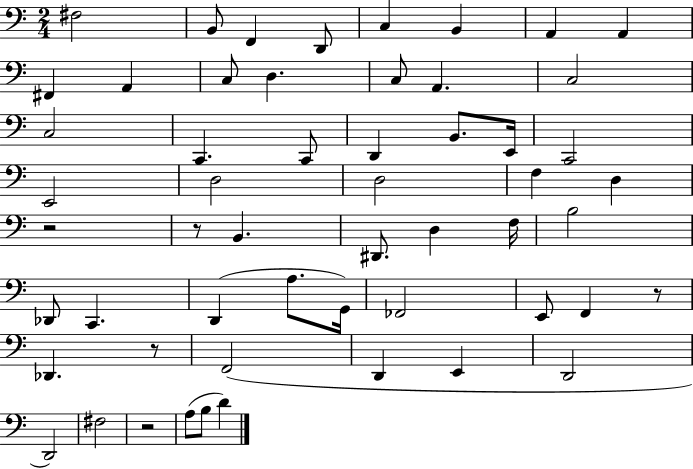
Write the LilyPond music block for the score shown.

{
  \clef bass
  \numericTimeSignature
  \time 2/4
  \key c \major
  fis2 | b,8 f,4 d,8 | c4 b,4 | a,4 a,4 | \break fis,4 a,4 | c8 d4. | c8 a,4. | c2 | \break c2 | c,4. c,8 | d,4 b,8. e,16 | c,2 | \break e,2 | d2 | d2 | f4 d4 | \break r2 | r8 b,4. | dis,8. d4 f16 | b2 | \break des,8 c,4. | d,4( a8. g,16) | fes,2 | e,8 f,4 r8 | \break des,4. r8 | f,2( | d,4 e,4 | d,2 | \break d,2) | fis2 | r2 | a8( b8 d'4) | \break \bar "|."
}